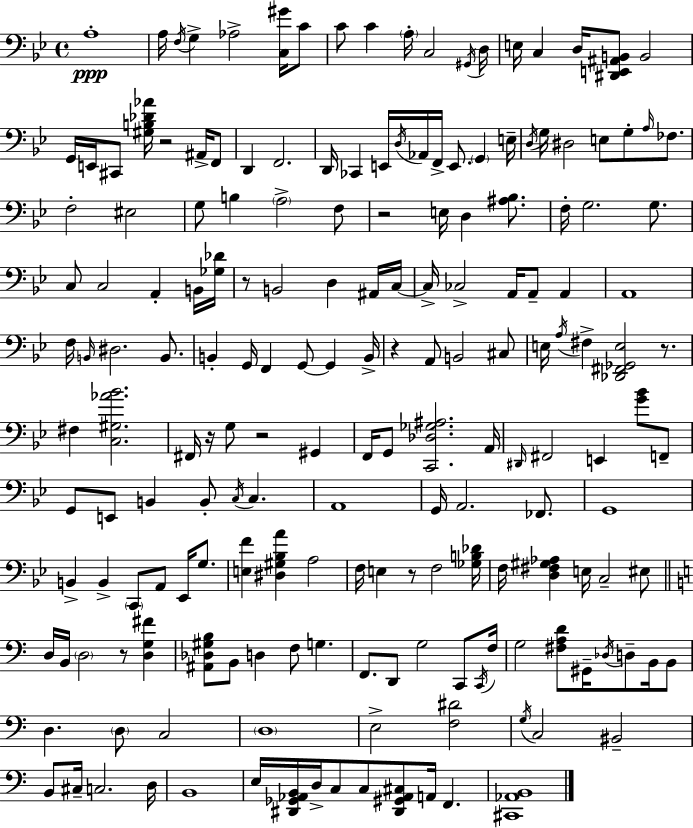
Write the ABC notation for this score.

X:1
T:
M:C
L:1/8
K:Gm clef=bass
!ppp!.A,8 | A,/2 {/F,/2} !accent!G,2 !accent!_A,4 [C,^G]/2 C | C C2 .A,/2 C,4 {/^G,,/2} D,/2 | =E,/2 C,2 D,/2 [^D,,=E,,^A,,=B,,] =B,,4 |
G,,/2 =E,,/2 ^C,, [^G,=B,_D_A]/2 z4 !accent!^A,,/2 F,, | D,,2 F,,6 | D,,/2 _C,,2 =E,,/2 {/D,/2} _A,,/2 !accent!F,,/2 =E,,3/2 G,,2 !tenuto!=E,/2 | {/D,/2} G,/2 ^D,4 =E, .G, {A,/2} _F,3/2 |
.F,4 ^E,4 | G, =B,2 !accent!A,4 F, | z4 =E,/2 D,2 [^A,B,]3/2 | .F,/2 G,6 G,3/2 |
C, C,4 .A,,2 =B,,/2 [_G,_D]/2 | z =B,,4 D,2 ^A,,/2 C,/2- | !accent!C,/2 !accent!_C,4 A,,/2 !tenuto!A,, A,,2 | A,,8 |
F,/2 {=B,,/2} ^D,6 =B,,3/2 | .=B,,2 G,,/2 F,,2 G,,- G,,2 !accent!=B,,/2 | z2 A,, =B,,4 ^C, | =E,/2 {/A,/2} !accent!^F,2 [_D,,^F,,_G,,=E,]4 z3/2 |
^F,2 [C,^G,_AB]6 | ^F,,/2 z/2 G, z4 ^G,,2 | F,,/2 G,, [C,,_D,_G,^A,]6 =A,,/2 | {^D,,/2} ^F,,4 =E,,2 [GB] !tenuto!=F,, |
G,, =E,, =B,,2 .=B,, {/C,/2} C,3 | A,,8 | G,,/2 A,,6 _F,,3/2 | G,,8 |
!accent!=B,,2 !accent!=B,,2 C,, A,, E,,/2 G,3/2 | [=E,F]2 [^D,^G,B,A]2 A,4 | F,/2 =E,2 z F,4 [_G,=B,_D]/2 | F,/2 [D,^F,^G,_A,]2 =E,/2 !tenuto!C,4 ^E, ||
K:C clef=bass
D,/2 B,,/2 D,4 z [D,G,^F]2 | [^A,,_D,^G,B,] B,, =D,2 F, =G,3 | F,,3/2 D,, G,4 C,, {/C,,/2} F,/2 | G,4 [^F,A,D] !tenuto!^G,,/2 {/_D,/2} !tenuto!=D, B,,/2 B,, |
D,3 D, C,4 | D,8 | !accent!E,4 [F,^D]4 | {/G,/2} C,4 !tenuto!^B,,4 |
B,, !tenuto!^C,/2 =C,6 D,/2 | B,,8 | E,/2 [^D,,_G,,_A,,B,,]/2 !accent!=D,/2 C, C, [^D,,^G,,_A,,^C,] =A,,/2 F,,3 | [^C,,_A,,B,,]8 |]